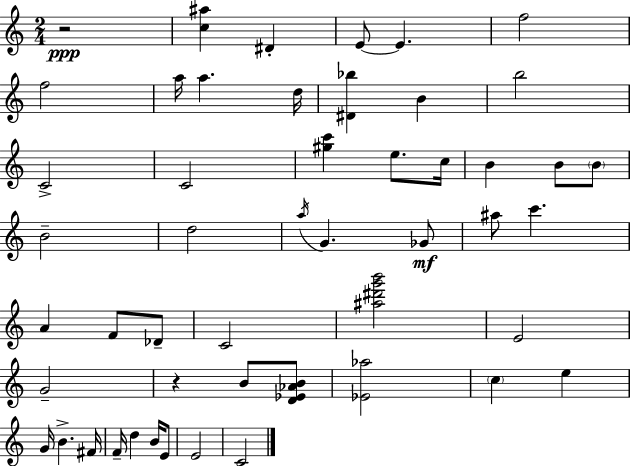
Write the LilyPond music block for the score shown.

{
  \clef treble
  \numericTimeSignature
  \time 2/4
  \key c \major
  r2\ppp | <c'' ais''>4 dis'4-. | e'8~ e'4. | f''2 | \break f''2 | a''16 a''4. d''16 | <dis' bes''>4 b'4 | b''2 | \break c'2-> | c'2 | <gis'' c'''>4 e''8. c''16 | b'4 b'8 \parenthesize b'8 | \break b'2-- | d''2 | \acciaccatura { a''16 } g'4. ges'8\mf | ais''8 c'''4. | \break a'4 f'8 des'8-- | c'2 | <ais'' dis''' g''' b'''>2 | e'2 | \break g'2-- | r4 b'8 <d' ees' aes' b'>8 | <ees' aes''>2 | \parenthesize c''4 e''4 | \break g'16 b'4.-> fis'16 | f'16-- d''4 b'16 e'8 | e'2 | c'2 | \break \bar "|."
}